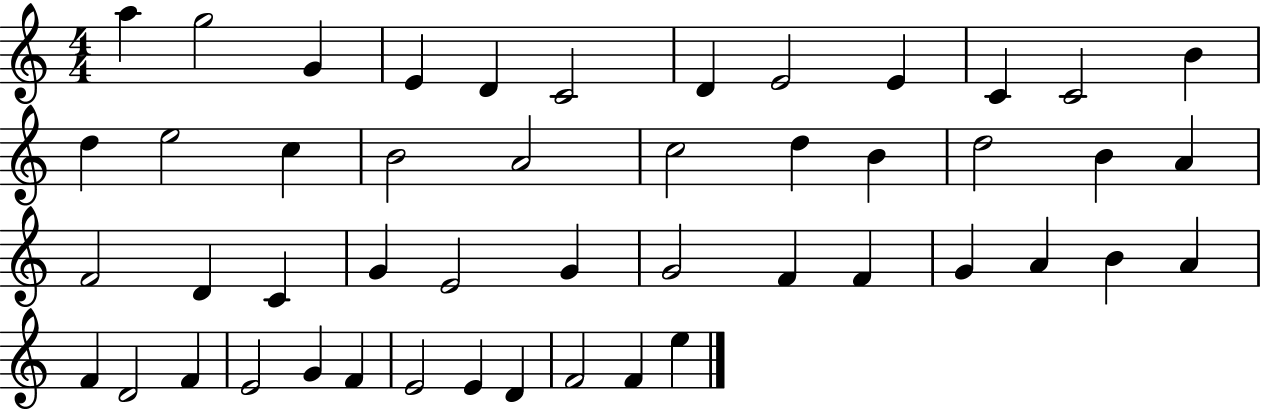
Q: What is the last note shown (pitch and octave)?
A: E5